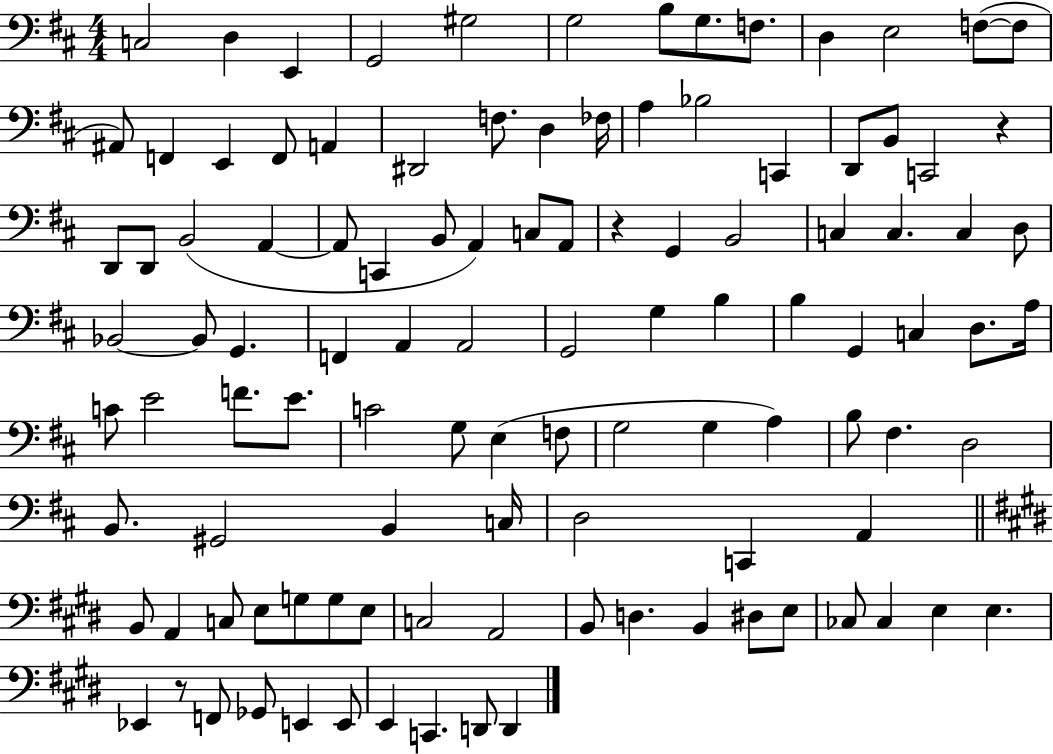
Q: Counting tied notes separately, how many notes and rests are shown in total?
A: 109